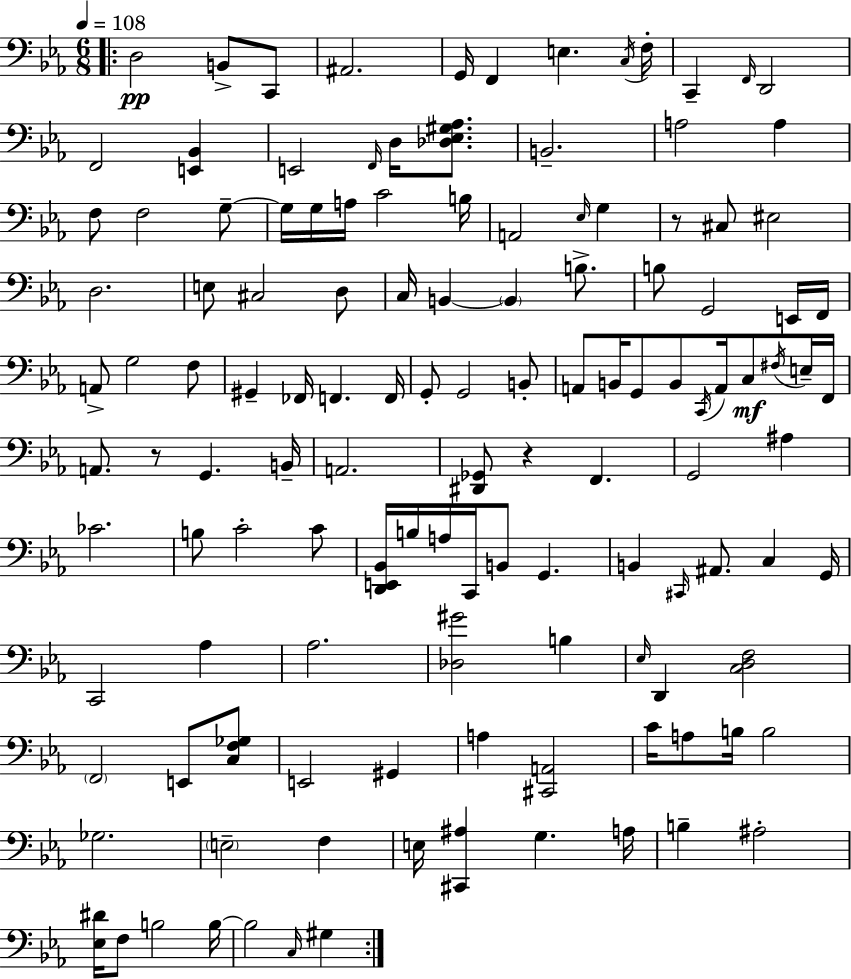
X:1
T:
M:6/8
L:1/8
Q:1/4=108
K:Eb clef=bass
|: !pp!D,4 !accent!=B,, C,, | ^A,,6 | G,,/2 F,,2 =E,3 {/C,/2} .F,/2 | !tenuto!C,,2 {F,,/2} D,,4 |
F,,4 [=E,,B,,]2 | =E,,4 {F,,/2} D,/2 [_D,_E,^G,A,]3/2 | !tenuto!=B,,6 | =A,4 =A,2 |
F, F,4 !tenuto!G,- | G,/2 G,/2 =A,/2 C4 =B,/2 | =A,,4 {E,/2} G,2 | z ^C, ^E,4 |
D,6 | =E, ^C,4 D, | C,/2 =B,,2- =B,,2 !accent!=B,3/2 | =B, G,,4 =E,,/2 F,,/2 |
!accent!=A,, G,4 F, | !tenuto!^G,,2 _F,,/2 =F,,3 =F,,/2 | .G,, G,,4 .=B,, | =A,, =B,,/2 G,, =B,, {/C,,/2} =A,,/2 !mf!C, {/^F,/2} !tenuto!=E,/2 =F,,/2 |
=A,,3/2 z G,,3 !tenuto!=B,,/2 | =A,,6 | [^D,,_G,,] z2 F,,3 | G,,4 ^A,2 |
_C6 | =B, .C4 C | [D,,=E,,B,,]/2 =B,/2 =A,/2 C,,/2 =B,, G,,3 | =B,,2 {^C,,/2} ^A,,3/2 =C,2 G,,/2 |
C,,4 A,2 | A,6 | [_D,^G]4 =B,2 | {E,/2} D,,2 [C,D,F,]4 |
F,,4 =E,, [C,F,_G,] | =E,,4 ^G,,2 | =A,2 [^C,,=A,,]4 | C/2 =A, =B,/2 =B,4 |
_G,6 | !tenuto!=E,4 F,2 | =E,/2 [^C,,^A,]2 G,3 =A,/2 | !tenuto!=B,2 .^A,4 |
[E,^D]/2 F, =B,4 =B,/2- | =B,4 {C,/2} ^G,2 :|